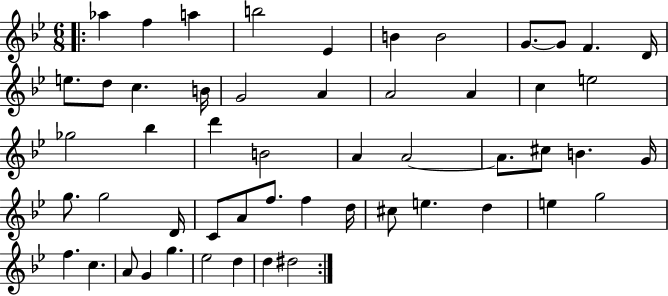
Ab5/q F5/q A5/q B5/h Eb4/q B4/q B4/h G4/e. G4/e F4/q. D4/s E5/e. D5/e C5/q. B4/s G4/h A4/q A4/h A4/q C5/q E5/h Gb5/h Bb5/q D6/q B4/h A4/q A4/h A4/e. C#5/e B4/q. G4/s G5/e. G5/h D4/s C4/e A4/e F5/e. F5/q D5/s C#5/e E5/q. D5/q E5/q G5/h F5/q. C5/q. A4/e G4/q G5/q. Eb5/h D5/q D5/q D#5/h